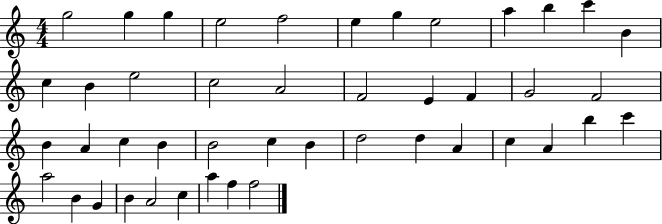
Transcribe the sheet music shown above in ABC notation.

X:1
T:
M:4/4
L:1/8
K:C
g4 g2 g2 | e4 f4 | e2 g2 e4 | a2 b2 c'2 B2 |
c2 B2 e4 | c4 A4 | F4 E2 F2 | G4 F4 |
B2 A2 c2 B2 | B4 c2 B2 | d4 d2 A2 | c2 A2 b2 c'2 |
a4 B2 G2 | B2 A4 c2 | a2 f2 f4 |]